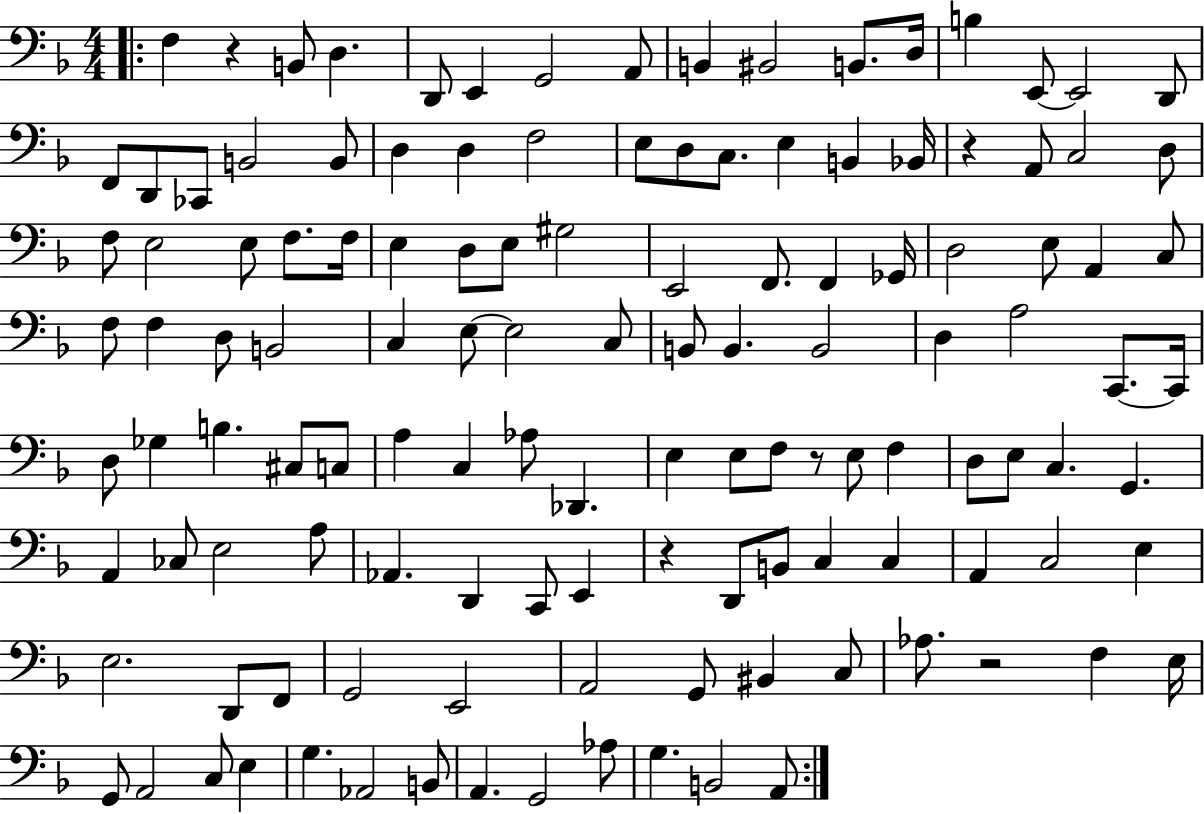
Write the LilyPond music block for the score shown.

{
  \clef bass
  \numericTimeSignature
  \time 4/4
  \key f \major
  \repeat volta 2 { \bar ".|:" f4 r4 b,8 d4. | d,8 e,4 g,2 a,8 | b,4 bis,2 b,8. d16 | b4 e,8~ e,2 d,8 | \break f,8 d,8 ces,8 b,2 b,8 | d4 d4 f2 | e8 d8 c8. e4 b,4 bes,16 | r4 a,8 c2 d8 | \break f8 e2 e8 f8. f16 | e4 d8 e8 gis2 | e,2 f,8. f,4 ges,16 | d2 e8 a,4 c8 | \break f8 f4 d8 b,2 | c4 e8~ e2 c8 | b,8 b,4. b,2 | d4 a2 c,8.~ c,16 | \break d8 ges4 b4. cis8 c8 | a4 c4 aes8 des,4. | e4 e8 f8 r8 e8 f4 | d8 e8 c4. g,4. | \break a,4 ces8 e2 a8 | aes,4. d,4 c,8 e,4 | r4 d,8 b,8 c4 c4 | a,4 c2 e4 | \break e2. d,8 f,8 | g,2 e,2 | a,2 g,8 bis,4 c8 | aes8. r2 f4 e16 | \break g,8 a,2 c8 e4 | g4. aes,2 b,8 | a,4. g,2 aes8 | g4. b,2 a,8 | \break }
}